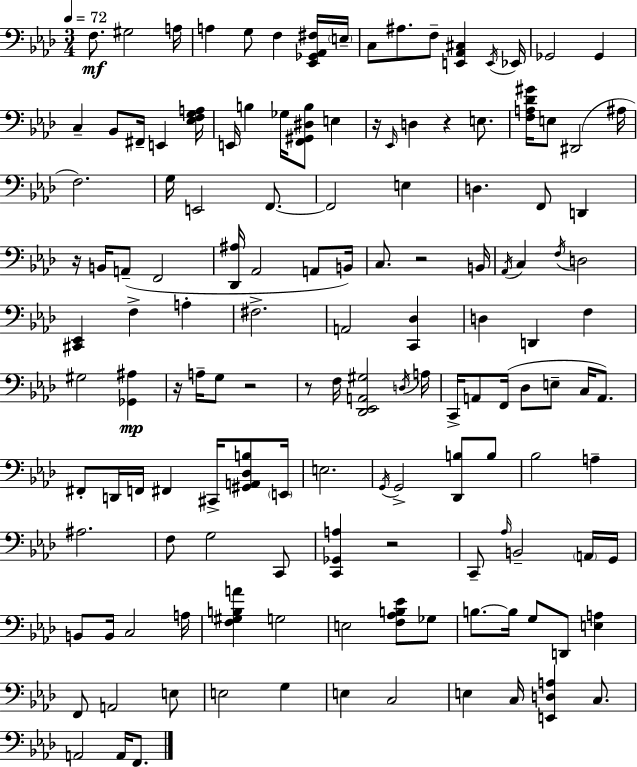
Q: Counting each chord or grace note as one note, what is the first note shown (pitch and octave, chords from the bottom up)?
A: F3